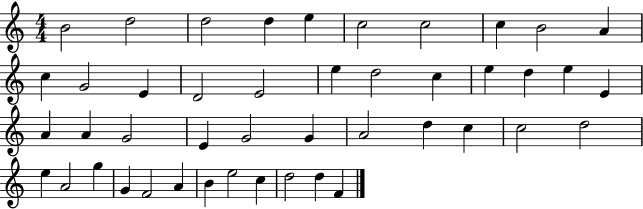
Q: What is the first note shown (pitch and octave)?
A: B4